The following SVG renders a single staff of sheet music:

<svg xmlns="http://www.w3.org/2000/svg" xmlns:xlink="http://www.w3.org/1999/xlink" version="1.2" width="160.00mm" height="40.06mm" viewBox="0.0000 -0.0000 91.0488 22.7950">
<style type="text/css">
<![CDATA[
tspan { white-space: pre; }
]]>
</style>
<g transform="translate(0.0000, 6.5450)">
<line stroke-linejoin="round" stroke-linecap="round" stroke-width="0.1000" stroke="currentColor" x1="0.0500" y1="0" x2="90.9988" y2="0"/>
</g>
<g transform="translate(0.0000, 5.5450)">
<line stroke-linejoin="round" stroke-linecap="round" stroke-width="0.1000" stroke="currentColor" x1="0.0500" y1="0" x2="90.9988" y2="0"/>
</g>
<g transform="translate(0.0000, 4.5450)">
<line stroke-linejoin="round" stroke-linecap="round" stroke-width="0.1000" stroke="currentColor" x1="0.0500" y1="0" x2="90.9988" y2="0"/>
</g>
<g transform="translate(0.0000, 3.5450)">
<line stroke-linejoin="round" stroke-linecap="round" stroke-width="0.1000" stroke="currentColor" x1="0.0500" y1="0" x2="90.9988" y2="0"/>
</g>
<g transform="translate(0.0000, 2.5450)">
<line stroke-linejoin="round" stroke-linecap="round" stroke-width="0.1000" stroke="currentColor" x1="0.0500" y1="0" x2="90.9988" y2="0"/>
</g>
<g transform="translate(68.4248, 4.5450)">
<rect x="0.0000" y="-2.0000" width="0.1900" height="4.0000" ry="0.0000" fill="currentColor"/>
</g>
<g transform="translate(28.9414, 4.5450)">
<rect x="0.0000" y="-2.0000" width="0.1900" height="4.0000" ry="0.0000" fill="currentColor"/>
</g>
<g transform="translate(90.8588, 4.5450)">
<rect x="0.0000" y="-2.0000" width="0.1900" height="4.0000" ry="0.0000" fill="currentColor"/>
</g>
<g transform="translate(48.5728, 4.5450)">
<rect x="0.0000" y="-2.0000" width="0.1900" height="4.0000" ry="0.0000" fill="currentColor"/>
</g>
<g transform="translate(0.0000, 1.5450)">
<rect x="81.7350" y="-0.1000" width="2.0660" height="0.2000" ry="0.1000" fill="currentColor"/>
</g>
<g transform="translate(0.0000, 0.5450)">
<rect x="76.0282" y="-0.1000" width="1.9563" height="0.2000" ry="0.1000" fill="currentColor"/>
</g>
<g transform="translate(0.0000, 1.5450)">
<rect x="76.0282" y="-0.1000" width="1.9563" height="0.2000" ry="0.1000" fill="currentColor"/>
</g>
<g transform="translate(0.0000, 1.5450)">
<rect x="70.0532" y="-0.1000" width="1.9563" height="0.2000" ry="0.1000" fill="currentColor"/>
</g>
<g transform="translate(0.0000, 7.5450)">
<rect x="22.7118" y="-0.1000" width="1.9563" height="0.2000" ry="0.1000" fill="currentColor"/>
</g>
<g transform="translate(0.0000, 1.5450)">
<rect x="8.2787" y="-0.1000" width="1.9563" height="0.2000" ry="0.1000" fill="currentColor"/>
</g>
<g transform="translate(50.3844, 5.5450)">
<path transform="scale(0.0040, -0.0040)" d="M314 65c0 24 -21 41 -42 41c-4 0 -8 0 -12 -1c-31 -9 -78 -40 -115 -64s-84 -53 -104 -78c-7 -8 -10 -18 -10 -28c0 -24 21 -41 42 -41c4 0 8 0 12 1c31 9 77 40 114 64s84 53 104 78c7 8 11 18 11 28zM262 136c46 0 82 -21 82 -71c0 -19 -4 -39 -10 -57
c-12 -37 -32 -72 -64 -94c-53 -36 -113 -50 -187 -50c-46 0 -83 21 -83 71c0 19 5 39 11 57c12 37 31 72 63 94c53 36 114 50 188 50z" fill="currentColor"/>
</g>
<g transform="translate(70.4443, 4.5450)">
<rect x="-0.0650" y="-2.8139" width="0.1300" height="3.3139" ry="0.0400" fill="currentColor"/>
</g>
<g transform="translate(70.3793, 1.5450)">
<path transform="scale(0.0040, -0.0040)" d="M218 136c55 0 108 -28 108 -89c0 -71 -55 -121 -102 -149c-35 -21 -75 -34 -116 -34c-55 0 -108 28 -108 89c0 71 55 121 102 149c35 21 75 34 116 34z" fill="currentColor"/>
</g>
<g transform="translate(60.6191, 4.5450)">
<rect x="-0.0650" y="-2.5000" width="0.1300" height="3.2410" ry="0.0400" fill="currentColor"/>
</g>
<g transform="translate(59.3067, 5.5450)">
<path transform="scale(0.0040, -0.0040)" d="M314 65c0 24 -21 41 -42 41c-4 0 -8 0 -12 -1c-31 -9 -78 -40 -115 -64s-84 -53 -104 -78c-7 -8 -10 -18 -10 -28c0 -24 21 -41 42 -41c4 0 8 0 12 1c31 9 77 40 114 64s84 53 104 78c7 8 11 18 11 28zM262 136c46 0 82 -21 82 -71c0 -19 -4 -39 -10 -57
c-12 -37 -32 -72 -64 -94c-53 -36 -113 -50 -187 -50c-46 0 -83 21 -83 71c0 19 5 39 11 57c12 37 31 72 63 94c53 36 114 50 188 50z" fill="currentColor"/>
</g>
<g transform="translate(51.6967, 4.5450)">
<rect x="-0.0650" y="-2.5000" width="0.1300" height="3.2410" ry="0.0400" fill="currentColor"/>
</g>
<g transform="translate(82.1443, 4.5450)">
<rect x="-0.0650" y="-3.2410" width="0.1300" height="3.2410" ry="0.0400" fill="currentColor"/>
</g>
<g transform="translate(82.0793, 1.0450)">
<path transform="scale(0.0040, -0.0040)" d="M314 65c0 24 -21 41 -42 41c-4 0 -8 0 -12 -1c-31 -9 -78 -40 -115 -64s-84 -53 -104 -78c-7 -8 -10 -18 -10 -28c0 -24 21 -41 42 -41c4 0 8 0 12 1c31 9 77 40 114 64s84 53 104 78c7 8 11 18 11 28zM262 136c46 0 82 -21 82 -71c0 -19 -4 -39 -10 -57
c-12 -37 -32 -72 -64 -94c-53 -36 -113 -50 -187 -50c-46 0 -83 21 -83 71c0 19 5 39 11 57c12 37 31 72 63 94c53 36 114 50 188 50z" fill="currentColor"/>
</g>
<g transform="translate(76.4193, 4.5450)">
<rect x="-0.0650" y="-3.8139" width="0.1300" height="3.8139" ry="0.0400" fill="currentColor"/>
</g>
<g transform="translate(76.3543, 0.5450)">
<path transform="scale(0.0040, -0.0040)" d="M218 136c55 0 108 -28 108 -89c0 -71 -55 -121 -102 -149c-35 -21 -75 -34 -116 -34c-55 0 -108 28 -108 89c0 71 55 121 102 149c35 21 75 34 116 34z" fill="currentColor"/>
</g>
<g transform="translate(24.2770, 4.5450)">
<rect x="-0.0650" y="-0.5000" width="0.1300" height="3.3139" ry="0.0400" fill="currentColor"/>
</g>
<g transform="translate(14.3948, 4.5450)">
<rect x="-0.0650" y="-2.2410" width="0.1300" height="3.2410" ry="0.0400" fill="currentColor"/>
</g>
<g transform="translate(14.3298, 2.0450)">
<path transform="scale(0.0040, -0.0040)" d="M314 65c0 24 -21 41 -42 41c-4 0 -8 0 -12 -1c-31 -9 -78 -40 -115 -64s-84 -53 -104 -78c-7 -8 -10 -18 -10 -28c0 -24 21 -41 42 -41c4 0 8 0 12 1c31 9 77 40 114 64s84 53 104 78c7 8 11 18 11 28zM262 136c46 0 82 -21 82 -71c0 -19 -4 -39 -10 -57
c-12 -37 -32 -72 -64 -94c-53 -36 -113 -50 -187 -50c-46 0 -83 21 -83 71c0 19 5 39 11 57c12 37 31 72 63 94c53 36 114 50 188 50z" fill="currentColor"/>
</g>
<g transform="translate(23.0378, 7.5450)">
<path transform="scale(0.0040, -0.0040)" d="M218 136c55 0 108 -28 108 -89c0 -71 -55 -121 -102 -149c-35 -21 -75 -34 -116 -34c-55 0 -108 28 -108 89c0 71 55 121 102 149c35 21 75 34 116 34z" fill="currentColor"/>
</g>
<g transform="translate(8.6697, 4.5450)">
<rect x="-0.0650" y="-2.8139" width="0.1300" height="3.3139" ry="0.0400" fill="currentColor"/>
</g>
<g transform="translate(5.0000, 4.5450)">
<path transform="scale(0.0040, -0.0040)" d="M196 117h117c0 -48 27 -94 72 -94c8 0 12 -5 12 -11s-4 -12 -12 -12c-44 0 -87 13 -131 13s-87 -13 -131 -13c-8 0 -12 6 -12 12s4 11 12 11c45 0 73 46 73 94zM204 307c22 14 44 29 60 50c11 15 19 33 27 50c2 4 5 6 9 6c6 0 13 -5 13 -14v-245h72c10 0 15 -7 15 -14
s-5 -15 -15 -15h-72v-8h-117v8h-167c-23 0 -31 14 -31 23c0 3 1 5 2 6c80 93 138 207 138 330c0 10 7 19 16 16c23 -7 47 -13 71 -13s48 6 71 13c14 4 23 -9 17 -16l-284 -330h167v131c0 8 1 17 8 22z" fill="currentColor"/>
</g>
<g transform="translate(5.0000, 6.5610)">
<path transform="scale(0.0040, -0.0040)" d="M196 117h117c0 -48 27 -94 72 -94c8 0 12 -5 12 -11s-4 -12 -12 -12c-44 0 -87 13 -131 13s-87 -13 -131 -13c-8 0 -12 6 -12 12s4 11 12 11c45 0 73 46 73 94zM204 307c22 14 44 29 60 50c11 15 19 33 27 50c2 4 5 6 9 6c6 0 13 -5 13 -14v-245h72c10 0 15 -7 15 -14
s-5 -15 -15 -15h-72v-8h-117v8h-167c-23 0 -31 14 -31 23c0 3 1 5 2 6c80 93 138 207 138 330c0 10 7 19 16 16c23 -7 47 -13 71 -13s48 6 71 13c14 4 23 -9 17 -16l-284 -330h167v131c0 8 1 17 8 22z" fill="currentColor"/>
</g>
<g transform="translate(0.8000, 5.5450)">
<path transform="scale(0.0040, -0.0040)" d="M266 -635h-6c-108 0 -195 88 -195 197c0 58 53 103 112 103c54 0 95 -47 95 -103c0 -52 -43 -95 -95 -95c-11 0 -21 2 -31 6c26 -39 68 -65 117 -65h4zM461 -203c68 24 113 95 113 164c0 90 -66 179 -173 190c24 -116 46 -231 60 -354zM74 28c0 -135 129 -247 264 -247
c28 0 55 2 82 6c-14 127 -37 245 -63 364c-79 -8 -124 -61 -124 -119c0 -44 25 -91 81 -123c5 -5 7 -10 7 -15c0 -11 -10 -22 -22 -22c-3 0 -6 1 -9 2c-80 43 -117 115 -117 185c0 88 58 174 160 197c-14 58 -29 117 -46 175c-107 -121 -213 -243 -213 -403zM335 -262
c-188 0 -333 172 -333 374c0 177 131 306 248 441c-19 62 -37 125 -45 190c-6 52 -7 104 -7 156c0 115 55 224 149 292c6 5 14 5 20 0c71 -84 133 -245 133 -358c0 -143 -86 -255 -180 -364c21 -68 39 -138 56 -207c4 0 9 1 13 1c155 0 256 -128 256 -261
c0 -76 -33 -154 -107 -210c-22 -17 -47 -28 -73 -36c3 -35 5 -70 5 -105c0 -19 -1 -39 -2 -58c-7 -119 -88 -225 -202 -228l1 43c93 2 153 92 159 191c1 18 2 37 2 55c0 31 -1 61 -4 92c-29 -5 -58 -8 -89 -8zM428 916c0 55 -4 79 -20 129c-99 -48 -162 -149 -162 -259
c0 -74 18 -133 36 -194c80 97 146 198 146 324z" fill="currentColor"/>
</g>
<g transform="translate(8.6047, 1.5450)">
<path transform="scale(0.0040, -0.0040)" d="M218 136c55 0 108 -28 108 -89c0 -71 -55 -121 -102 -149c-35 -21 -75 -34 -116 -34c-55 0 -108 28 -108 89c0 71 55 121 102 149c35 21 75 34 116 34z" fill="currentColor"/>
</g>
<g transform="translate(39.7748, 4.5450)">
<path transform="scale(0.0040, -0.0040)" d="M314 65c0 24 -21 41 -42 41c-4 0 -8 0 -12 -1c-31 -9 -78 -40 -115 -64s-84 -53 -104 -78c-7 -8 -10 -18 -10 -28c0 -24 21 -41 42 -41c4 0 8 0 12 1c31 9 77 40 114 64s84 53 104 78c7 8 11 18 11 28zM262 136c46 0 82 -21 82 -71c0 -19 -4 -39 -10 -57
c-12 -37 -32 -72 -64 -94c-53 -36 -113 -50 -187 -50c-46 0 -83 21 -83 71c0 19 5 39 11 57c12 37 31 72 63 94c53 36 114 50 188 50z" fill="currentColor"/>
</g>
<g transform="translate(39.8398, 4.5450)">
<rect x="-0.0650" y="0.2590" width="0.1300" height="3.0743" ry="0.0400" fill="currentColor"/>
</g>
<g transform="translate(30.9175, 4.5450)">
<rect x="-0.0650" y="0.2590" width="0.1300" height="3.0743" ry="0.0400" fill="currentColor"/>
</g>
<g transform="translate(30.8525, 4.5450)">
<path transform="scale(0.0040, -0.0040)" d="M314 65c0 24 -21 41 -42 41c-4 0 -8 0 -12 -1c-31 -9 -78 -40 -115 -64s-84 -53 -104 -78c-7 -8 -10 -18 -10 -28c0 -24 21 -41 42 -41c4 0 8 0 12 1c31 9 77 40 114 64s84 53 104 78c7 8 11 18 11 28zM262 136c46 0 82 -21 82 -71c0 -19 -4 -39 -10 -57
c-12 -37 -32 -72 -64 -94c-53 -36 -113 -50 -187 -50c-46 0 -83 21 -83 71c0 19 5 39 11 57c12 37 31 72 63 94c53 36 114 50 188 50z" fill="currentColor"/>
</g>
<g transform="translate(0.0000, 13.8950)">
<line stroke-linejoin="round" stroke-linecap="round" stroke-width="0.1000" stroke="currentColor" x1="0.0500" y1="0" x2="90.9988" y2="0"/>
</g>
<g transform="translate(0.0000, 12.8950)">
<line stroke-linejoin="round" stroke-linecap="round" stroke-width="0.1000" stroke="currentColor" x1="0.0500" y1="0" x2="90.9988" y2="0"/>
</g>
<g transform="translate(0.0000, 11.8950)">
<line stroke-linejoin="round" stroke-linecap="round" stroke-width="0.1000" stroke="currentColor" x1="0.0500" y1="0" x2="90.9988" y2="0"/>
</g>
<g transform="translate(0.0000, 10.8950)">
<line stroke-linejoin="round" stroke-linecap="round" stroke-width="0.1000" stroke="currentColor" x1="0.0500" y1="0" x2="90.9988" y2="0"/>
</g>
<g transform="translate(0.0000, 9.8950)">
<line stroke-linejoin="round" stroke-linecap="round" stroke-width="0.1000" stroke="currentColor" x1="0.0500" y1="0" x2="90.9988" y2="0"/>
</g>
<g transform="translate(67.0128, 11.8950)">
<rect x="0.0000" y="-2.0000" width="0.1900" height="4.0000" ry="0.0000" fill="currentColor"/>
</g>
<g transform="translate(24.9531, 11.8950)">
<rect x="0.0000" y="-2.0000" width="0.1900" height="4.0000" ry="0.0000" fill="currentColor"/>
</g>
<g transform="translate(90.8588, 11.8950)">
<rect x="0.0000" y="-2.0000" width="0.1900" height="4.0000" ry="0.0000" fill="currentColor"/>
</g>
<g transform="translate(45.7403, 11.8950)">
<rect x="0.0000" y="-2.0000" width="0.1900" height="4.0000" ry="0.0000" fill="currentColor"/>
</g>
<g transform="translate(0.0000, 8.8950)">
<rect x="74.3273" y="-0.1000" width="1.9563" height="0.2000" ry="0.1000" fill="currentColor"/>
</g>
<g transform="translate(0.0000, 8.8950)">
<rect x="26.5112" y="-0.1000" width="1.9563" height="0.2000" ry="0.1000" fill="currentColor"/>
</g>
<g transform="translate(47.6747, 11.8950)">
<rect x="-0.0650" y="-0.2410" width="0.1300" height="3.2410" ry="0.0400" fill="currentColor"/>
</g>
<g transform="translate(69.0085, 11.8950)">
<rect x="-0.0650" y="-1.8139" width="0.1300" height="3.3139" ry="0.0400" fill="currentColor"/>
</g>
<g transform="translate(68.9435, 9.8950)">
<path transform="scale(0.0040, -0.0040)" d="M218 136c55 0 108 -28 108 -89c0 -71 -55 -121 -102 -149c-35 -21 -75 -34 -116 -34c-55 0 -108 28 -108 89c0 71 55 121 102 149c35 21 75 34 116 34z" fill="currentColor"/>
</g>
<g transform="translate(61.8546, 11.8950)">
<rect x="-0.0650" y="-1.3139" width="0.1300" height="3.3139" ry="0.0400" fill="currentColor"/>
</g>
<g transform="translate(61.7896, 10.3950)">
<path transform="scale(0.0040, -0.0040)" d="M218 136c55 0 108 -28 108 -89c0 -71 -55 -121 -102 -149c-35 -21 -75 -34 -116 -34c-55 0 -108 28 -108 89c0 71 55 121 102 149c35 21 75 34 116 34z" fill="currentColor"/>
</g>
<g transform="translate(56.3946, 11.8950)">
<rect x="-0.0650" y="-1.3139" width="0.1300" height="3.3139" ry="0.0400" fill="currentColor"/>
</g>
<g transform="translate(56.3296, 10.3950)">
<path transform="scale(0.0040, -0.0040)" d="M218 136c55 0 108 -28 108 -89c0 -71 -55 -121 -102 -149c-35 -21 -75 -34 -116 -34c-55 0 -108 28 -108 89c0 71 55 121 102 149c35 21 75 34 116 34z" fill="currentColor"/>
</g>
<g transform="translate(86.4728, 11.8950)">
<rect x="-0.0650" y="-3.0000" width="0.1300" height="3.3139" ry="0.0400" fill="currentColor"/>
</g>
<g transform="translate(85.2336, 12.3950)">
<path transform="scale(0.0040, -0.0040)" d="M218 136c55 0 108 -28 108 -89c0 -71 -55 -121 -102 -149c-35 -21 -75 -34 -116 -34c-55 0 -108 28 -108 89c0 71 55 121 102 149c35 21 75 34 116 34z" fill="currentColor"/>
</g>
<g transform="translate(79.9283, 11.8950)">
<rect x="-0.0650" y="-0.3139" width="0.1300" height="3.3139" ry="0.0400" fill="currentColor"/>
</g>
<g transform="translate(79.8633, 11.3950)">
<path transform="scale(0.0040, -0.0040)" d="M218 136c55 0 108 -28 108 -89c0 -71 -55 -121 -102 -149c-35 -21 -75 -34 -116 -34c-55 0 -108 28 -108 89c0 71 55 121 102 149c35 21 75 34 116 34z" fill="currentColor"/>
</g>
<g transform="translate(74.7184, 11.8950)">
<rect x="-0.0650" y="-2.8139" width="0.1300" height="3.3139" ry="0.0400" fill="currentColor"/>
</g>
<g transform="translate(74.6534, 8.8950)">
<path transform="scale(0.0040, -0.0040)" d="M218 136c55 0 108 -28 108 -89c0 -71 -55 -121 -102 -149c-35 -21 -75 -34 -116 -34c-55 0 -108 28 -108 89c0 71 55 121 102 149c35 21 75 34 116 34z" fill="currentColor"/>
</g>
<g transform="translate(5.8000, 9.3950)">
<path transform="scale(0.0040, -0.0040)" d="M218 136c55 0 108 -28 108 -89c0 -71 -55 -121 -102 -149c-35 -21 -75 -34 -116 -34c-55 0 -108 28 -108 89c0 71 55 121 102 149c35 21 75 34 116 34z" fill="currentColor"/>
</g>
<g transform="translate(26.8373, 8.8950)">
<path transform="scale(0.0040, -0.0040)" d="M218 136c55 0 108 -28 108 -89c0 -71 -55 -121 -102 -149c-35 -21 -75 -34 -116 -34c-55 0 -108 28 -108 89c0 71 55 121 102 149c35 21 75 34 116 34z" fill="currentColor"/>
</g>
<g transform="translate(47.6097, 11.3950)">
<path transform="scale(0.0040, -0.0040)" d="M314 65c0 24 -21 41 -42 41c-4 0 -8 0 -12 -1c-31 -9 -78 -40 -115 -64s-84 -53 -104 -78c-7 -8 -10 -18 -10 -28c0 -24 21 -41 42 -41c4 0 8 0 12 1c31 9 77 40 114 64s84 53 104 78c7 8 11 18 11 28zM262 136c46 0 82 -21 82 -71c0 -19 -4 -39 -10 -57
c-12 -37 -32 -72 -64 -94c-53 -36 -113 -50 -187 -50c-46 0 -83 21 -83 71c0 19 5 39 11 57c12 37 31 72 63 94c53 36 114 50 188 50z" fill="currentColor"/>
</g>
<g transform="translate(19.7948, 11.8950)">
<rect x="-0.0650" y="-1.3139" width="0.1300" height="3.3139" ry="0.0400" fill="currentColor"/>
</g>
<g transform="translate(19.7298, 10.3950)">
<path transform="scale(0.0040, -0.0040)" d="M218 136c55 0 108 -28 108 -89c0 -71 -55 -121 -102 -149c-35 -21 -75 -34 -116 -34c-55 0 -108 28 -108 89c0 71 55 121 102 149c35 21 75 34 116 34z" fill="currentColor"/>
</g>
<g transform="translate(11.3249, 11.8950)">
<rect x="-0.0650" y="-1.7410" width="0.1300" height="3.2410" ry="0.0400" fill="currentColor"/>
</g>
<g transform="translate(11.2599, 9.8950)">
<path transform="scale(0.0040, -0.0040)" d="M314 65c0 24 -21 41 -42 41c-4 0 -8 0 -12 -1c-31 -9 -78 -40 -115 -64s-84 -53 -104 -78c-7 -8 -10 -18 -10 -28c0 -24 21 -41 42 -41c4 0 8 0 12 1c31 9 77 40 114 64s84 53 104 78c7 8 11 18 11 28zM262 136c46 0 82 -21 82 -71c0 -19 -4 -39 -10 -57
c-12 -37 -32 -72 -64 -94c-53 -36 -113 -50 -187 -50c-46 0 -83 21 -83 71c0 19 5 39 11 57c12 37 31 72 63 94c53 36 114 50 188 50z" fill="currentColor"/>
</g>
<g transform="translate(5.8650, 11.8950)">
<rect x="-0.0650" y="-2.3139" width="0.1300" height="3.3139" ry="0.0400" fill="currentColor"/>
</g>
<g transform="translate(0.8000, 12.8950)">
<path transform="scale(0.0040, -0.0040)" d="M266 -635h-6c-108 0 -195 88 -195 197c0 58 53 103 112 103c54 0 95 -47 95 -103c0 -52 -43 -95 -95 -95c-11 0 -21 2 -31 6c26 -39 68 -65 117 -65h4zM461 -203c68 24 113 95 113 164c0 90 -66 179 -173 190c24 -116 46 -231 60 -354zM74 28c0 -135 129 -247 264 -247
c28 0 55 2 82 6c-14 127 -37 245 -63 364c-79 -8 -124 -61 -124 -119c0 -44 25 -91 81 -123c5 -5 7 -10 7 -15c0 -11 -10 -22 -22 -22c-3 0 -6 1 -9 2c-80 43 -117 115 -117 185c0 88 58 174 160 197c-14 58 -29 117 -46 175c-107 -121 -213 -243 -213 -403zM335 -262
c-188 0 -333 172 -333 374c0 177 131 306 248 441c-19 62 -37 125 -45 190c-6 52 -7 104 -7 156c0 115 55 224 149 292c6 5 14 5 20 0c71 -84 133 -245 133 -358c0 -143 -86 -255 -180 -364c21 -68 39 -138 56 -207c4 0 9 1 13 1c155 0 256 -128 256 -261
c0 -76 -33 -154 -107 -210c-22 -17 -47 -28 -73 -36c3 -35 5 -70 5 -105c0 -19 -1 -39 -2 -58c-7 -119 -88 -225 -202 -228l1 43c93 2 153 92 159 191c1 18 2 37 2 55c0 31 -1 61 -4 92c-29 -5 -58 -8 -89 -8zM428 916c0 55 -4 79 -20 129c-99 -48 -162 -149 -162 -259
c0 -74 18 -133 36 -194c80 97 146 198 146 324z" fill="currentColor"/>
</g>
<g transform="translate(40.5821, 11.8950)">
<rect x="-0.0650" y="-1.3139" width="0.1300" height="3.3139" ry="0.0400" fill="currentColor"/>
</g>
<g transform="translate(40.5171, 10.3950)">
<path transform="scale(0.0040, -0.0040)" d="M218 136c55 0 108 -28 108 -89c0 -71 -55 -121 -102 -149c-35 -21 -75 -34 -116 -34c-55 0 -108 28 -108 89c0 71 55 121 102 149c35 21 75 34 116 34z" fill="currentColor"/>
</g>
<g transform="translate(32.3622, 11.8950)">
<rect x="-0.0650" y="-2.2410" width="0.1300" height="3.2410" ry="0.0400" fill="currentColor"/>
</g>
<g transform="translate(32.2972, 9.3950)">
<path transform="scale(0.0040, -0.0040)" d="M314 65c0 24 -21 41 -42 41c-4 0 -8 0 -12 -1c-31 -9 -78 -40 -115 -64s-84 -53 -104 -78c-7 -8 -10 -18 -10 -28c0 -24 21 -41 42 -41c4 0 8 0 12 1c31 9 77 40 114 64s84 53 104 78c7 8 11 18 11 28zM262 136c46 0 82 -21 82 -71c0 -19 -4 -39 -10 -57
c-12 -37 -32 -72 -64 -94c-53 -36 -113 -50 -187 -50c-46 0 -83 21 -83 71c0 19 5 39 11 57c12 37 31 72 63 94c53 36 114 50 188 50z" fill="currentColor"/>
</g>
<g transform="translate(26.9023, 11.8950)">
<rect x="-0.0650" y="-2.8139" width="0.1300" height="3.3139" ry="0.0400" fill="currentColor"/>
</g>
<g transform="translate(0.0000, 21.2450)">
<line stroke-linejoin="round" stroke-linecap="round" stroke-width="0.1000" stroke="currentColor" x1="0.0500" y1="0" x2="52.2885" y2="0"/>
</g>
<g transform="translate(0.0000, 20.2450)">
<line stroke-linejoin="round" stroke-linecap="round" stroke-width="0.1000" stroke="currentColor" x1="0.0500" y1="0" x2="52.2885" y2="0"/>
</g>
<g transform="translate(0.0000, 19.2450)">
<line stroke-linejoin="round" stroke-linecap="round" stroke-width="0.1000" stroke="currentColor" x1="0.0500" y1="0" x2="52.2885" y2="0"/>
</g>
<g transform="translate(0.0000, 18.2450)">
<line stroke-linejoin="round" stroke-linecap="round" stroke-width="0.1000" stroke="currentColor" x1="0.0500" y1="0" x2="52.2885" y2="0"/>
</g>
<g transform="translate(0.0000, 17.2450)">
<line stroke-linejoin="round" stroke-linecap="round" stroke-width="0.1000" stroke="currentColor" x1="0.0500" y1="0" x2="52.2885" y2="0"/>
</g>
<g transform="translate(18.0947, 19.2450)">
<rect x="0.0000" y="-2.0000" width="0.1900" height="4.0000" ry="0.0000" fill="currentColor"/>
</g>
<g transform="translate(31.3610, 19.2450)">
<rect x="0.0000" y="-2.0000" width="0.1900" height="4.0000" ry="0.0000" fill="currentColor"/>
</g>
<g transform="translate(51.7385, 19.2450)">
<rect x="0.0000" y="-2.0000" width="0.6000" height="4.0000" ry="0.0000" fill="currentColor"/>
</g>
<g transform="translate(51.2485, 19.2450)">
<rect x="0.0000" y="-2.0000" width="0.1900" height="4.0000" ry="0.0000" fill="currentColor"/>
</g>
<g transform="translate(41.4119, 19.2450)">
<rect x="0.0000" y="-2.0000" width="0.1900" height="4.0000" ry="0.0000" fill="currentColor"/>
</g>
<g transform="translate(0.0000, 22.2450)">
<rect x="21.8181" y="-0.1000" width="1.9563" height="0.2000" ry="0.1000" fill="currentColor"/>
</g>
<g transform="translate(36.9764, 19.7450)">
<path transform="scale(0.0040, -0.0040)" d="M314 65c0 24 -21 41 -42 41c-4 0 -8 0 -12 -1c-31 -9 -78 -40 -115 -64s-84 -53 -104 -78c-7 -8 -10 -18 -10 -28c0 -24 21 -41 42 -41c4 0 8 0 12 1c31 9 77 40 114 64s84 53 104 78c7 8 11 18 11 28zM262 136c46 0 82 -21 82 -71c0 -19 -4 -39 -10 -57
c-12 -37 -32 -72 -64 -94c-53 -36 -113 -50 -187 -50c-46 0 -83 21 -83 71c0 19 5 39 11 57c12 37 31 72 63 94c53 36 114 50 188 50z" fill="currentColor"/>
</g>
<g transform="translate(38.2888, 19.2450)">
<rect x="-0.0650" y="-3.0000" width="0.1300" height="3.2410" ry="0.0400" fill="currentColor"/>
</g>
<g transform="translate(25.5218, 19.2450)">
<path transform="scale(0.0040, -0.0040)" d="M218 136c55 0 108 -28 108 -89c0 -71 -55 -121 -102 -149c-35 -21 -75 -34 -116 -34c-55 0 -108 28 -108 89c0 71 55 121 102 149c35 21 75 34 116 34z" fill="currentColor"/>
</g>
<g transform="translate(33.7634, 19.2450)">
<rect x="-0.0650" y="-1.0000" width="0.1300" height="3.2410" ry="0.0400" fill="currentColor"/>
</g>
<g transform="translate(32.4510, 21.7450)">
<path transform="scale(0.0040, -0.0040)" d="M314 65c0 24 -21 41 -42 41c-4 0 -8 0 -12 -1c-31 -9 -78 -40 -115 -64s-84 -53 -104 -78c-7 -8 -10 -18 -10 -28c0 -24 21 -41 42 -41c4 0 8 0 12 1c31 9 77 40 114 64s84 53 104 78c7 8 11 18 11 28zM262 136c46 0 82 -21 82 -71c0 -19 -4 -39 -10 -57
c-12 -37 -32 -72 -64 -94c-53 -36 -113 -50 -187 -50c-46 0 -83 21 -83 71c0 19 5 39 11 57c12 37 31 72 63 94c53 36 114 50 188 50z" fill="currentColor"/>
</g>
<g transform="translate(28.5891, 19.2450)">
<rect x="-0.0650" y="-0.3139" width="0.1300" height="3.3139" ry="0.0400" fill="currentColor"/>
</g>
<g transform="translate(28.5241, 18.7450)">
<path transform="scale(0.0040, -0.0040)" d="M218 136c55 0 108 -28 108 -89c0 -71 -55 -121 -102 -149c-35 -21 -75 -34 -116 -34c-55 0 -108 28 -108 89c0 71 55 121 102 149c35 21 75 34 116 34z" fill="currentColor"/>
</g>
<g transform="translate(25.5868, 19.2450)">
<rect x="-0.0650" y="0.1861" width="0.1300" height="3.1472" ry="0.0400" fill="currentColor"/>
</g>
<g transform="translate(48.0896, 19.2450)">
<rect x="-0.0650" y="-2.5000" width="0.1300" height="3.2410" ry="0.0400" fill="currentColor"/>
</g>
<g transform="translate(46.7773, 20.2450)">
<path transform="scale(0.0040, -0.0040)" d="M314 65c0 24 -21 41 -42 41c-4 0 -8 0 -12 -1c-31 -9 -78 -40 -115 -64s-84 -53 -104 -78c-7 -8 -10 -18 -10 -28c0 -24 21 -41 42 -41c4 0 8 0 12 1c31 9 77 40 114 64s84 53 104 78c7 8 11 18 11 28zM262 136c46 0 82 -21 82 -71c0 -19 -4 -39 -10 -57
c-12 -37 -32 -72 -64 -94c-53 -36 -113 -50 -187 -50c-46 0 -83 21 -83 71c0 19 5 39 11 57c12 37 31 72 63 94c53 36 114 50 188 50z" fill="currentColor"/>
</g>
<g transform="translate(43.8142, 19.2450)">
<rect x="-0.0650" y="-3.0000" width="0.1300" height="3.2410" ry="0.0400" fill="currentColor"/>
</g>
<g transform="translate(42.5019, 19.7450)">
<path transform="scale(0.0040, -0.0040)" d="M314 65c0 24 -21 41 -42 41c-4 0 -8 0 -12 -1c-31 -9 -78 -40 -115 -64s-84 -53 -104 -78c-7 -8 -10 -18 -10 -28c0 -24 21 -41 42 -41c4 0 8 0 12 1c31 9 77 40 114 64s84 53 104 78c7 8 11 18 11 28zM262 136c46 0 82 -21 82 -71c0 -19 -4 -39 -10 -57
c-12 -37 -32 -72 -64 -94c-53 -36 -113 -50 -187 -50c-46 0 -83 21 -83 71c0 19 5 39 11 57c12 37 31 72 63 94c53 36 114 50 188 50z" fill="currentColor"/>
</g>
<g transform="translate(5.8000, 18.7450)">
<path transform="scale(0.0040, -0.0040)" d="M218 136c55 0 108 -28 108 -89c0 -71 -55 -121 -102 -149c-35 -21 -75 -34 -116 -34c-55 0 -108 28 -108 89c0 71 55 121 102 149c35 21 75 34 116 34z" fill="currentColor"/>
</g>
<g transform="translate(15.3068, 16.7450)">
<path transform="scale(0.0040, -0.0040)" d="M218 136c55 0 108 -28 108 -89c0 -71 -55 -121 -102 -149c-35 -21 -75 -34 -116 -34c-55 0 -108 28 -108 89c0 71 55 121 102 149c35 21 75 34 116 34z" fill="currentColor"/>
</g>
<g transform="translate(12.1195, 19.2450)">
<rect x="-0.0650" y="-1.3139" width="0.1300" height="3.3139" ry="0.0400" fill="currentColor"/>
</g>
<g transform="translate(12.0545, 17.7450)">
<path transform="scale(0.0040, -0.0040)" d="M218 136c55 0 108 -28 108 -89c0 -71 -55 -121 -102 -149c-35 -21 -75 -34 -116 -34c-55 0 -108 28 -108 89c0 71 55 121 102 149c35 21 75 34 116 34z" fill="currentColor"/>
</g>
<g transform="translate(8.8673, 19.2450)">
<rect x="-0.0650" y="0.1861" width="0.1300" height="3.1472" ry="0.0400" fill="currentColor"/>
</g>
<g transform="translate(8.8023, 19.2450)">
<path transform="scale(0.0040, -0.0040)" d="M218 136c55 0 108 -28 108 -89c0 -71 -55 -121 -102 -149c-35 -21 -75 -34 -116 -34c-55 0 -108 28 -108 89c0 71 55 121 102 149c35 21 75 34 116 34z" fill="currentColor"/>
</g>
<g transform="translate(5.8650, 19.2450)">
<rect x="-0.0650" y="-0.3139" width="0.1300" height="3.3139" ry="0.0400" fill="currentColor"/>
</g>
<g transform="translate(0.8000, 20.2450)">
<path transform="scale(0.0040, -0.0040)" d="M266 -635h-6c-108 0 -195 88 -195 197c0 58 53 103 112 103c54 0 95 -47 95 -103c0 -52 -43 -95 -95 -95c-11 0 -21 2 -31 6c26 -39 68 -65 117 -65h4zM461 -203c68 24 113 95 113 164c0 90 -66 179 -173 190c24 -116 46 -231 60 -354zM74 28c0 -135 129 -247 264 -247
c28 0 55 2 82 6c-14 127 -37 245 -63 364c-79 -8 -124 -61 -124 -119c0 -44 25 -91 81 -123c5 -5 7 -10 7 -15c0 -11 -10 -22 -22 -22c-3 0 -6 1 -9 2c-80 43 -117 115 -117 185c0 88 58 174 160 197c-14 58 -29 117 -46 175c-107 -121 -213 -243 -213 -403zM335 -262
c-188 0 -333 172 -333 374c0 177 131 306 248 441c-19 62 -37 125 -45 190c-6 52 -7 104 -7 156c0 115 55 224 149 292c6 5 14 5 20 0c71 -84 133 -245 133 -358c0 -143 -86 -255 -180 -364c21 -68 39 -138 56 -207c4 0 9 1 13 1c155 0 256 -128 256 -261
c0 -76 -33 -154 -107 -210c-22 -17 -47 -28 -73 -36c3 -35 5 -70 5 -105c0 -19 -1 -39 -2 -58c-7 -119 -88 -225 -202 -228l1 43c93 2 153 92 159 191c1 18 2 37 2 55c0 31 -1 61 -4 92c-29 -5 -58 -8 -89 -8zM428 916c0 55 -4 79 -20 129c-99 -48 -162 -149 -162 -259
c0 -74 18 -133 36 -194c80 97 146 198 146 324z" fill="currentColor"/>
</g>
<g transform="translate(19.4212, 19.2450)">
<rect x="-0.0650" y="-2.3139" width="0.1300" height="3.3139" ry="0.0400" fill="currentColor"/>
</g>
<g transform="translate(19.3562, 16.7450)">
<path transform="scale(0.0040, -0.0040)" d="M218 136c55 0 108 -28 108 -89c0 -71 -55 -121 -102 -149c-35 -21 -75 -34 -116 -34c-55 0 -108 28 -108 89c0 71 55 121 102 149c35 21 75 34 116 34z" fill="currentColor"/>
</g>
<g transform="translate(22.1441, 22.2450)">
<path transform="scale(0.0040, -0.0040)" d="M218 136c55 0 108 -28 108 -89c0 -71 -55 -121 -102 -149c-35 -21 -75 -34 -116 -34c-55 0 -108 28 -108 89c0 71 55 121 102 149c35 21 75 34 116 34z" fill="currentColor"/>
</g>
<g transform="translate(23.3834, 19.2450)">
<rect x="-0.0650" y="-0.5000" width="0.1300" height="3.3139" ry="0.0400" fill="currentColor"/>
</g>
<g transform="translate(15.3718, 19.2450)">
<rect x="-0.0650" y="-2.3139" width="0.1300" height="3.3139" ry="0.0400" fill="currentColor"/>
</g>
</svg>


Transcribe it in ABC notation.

X:1
T:
M:4/4
L:1/8
K:C
a2 g4 C2 | B4 B4 | G4 G4 | a2 c'2 b4 |
g2 f4 e2 | a2 g4 e2 | c4 e2 e2 | f2 a2 c2 A2 |
c2 B2 e2 g2 | g2 C2 B2 c2 | D4 A4 | A4 G4 |]